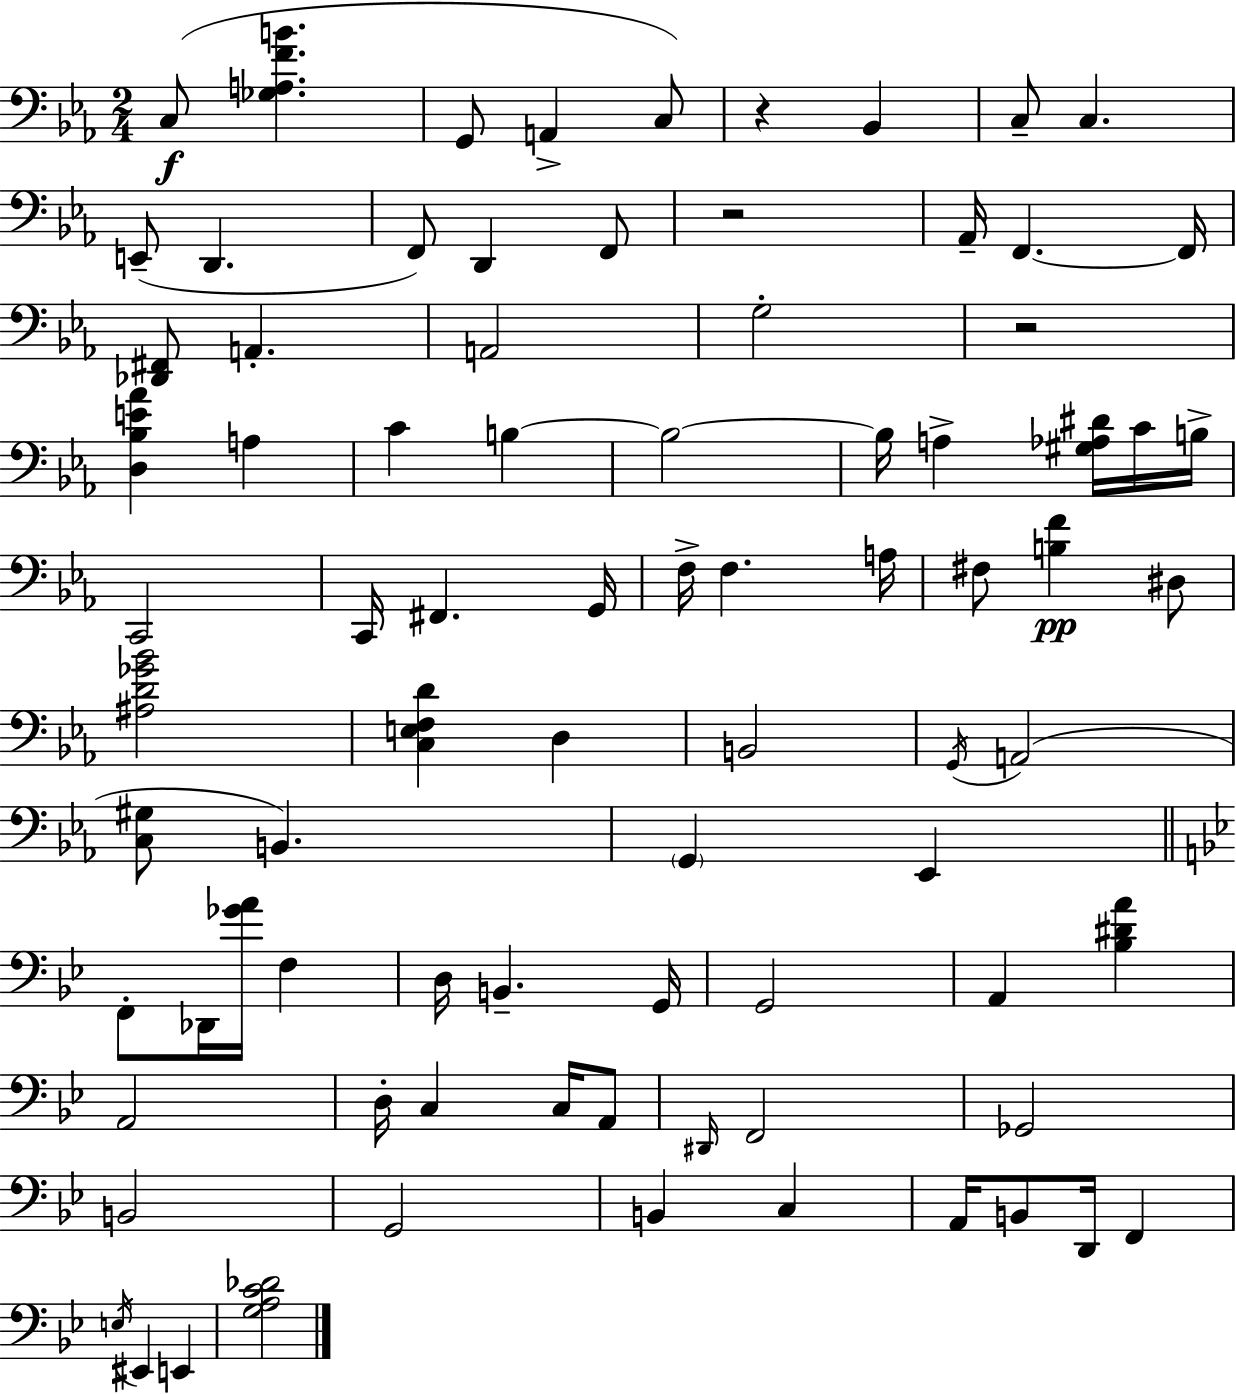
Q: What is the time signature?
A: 2/4